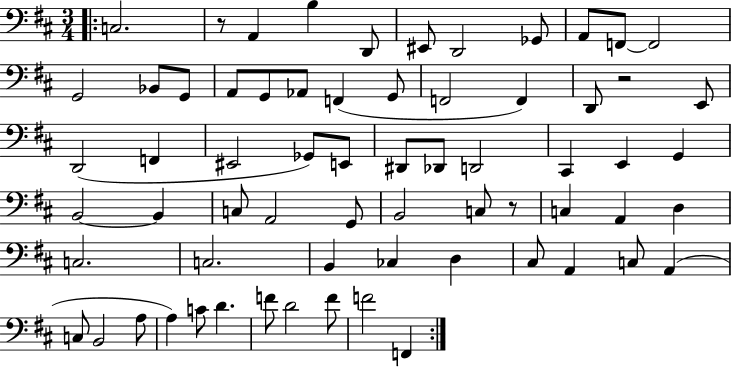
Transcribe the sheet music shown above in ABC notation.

X:1
T:
M:3/4
L:1/8
K:D clef=bass
|: =C,6 | z A,,2 B,2 D,, | ^E,, D,,4 _G,, | A,, =F,,- =F,,4 |
G,,4 _B,, G,, | A,, G,, _A,, (=F,,2 G,, | =F,,4 =F,,2) | D,, z4 E,, |
(D,,4 =F,,2 | ^E,,4 _G,,) =E,, | ^D,, _D,, =D,,4 | C,,2 E,,2 G,,2 |
B,,4- B,,2 | =C, A,,4 G,, | B,,4 =C, z | =C,2 A,,2 D,2 |
=C,6 | =C,6 | B,,2 _C,2 D,2 | C, A,,2 =C, (A,,2 |
=C, B,,4 A, | A,2) =C D3 | =F D4 =F | =F4 =F,,2 :|